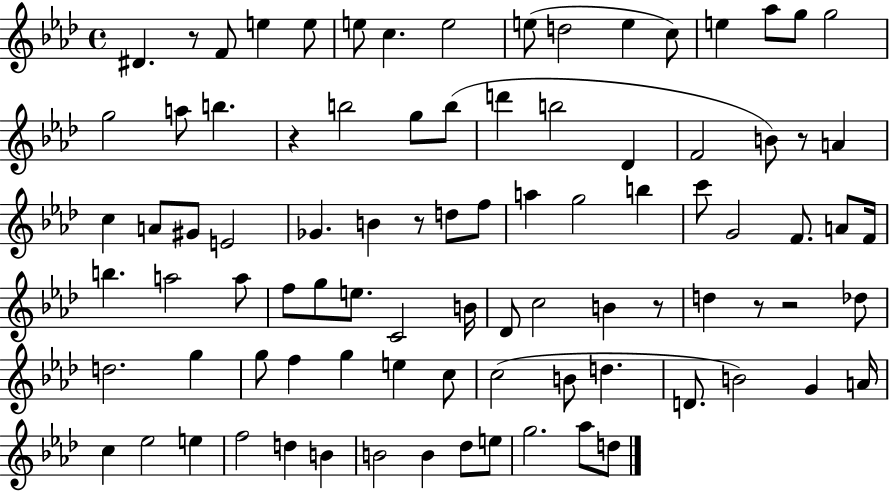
{
  \clef treble
  \time 4/4
  \defaultTimeSignature
  \key aes \major
  dis'4. r8 f'8 e''4 e''8 | e''8 c''4. e''2 | e''8( d''2 e''4 c''8) | e''4 aes''8 g''8 g''2 | \break g''2 a''8 b''4. | r4 b''2 g''8 b''8( | d'''4 b''2 des'4 | f'2 b'8) r8 a'4 | \break c''4 a'8 gis'8 e'2 | ges'4. b'4 r8 d''8 f''8 | a''4 g''2 b''4 | c'''8 g'2 f'8. a'8 f'16 | \break b''4. a''2 a''8 | f''8 g''8 e''8. c'2 b'16 | des'8 c''2 b'4 r8 | d''4 r8 r2 des''8 | \break d''2. g''4 | g''8 f''4 g''4 e''4 c''8 | c''2( b'8 d''4. | d'8. b'2) g'4 a'16 | \break c''4 ees''2 e''4 | f''2 d''4 b'4 | b'2 b'4 des''8 e''8 | g''2. aes''8 d''8 | \break \bar "|."
}